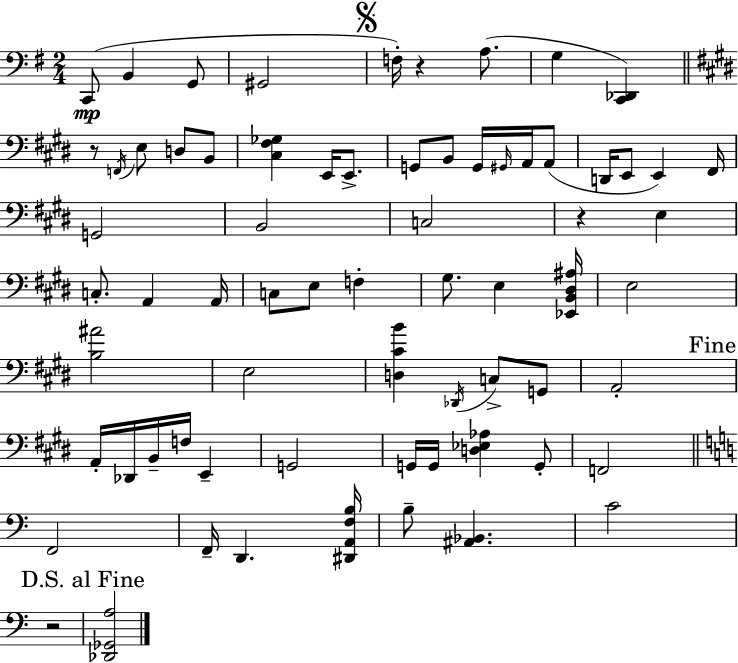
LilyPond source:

{
  \clef bass
  \numericTimeSignature
  \time 2/4
  \key g \major
  c,8(\mp b,4 g,8 | gis,2 | \mark \markup { \musicglyph "scripts.segno" } f16-.) r4 a8.( | g4 <c, des,>4) | \break \bar "||" \break \key e \major r8 \acciaccatura { f,16 } e8 d8 b,8 | <cis fis ges>4 e,16 e,8.-> | g,8 b,8 g,16 \grace { gis,16 } a,16 a,8( | d,16 e,8 e,4) fis,16 | \break g,2 | b,2 | c2 | r4 e4 | \break c8.-. a,4 a,16 | c8 e8 f4-. | gis8. e4 <ees, b, dis ais>16 | e2 | \break <b ais'>2 | e2 | <d cis' b'>4 \acciaccatura { des,16 } c8-> g,8 | a,2-. | \break \once \override Score.RehearsalMark.break-visibility = #begin-of-line-invisible \once \override Score.RehearsalMark.self-alignment-X = #RIGHT \mark "Fine" a,16-. des,16 b,16-- f16 e,4-- | g,2 | g,16 g,16 <d ees aes>4 g,8-. | f,2 | \break \bar "||" \break \key c \major f,2 | f,16-- d,4. <dis, a, f b>16 | b8-- <ais, bes,>4. | c'2 | \break r2 | <des, ges, a>2 | \once \override Score.RehearsalMark.break-visibility = #begin-of-line-invisible \once \override Score.RehearsalMark.self-alignment-X = #RIGHT \mark "D.S. al Fine" \bar "|."
}